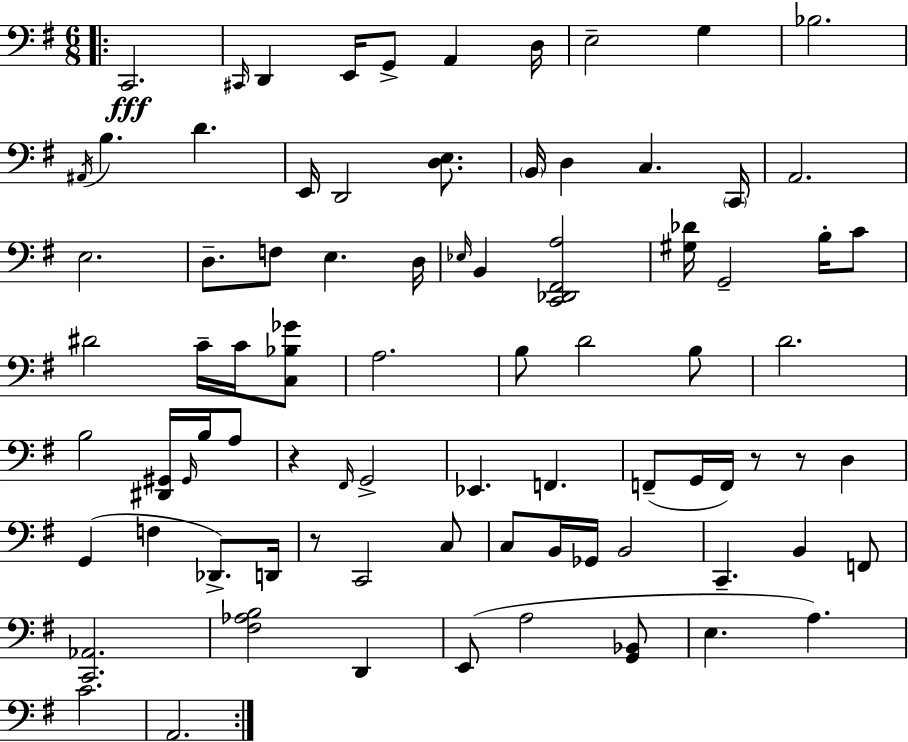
C2/h. {C#2/s} D2/q E2/s G2/e A2/q D3/s E3/h G3/q Bb3/h. {A#2/s} B3/q. D4/q. E2/s D2/h [D3,E3]/e. B2/s D3/q C3/q. C2/s A2/h. E3/h. D3/e. F3/e E3/q. D3/s {Eb3/s} B2/q [C2,Db2,F#2,A3]/h [G#3,Db4]/s G2/h B3/s C4/e D#4/h C4/s C4/s [C3,Bb3,Gb4]/e A3/h. B3/e D4/h B3/e D4/h. B3/h [D#2,G#2]/s {G#2/s} B3/s A3/e R/q {F#2/s} G2/h Eb2/q. F2/q. F2/e G2/s F2/s R/e R/e D3/q G2/q F3/q Db2/e. D2/s R/e C2/h C3/e C3/e B2/s Gb2/s B2/h C2/q. B2/q F2/e [C2,Ab2]/h. [F#3,Ab3,B3]/h D2/q E2/e A3/h [G2,Bb2]/e E3/q. A3/q. C4/h. A2/h.